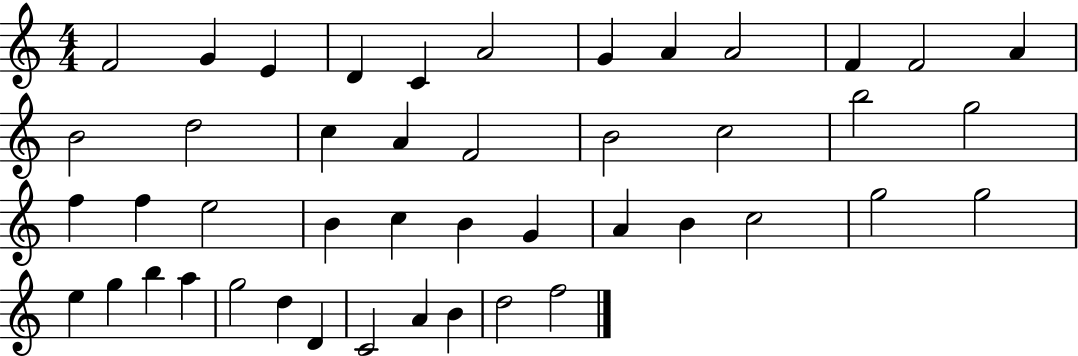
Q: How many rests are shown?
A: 0